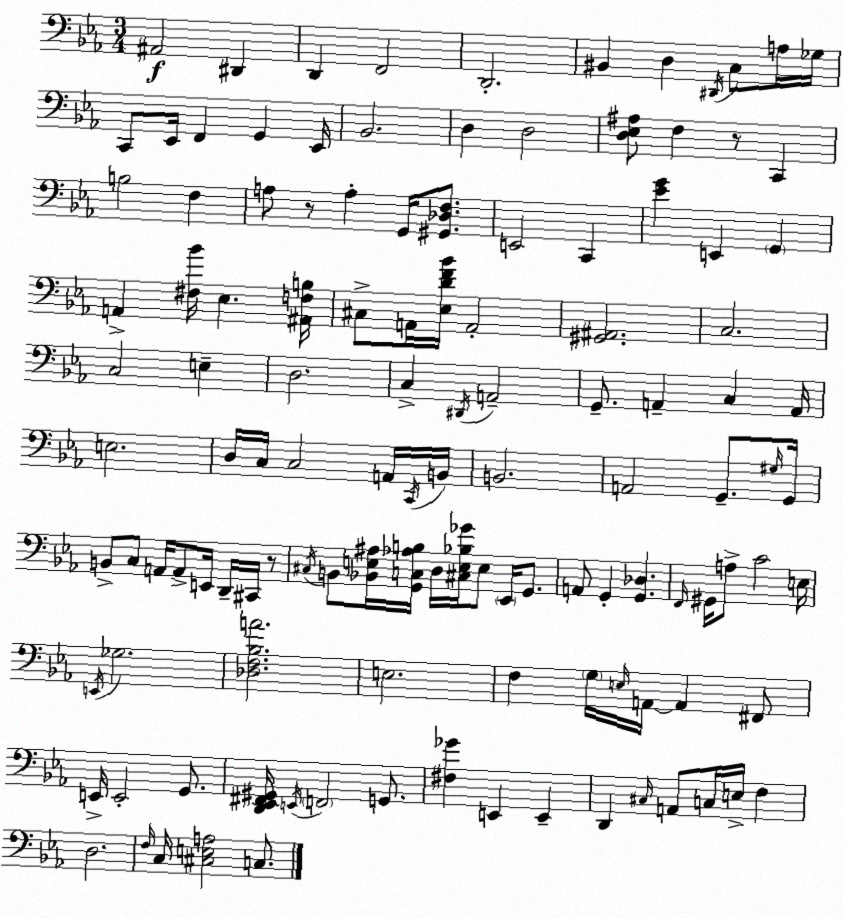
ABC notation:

X:1
T:
M:3/4
L:1/8
K:Cm clef=bass
!f!^A,,4 ^D,,2 | D,,2 F,,4 | .D,,6 | ^B,,2 D,2 {/^D,,/2} C, =A,/2 _G,/2 |
C,, E,,/2 F,,2 G,,2 E,,/2 | B,,6 | D,2 D,4 | [D,E,^A,] F,2 z C,,2 |
=B,4 F,2 | =A, z .=A,2 G,,/2 [^G,,_D,F,]3/2 | =E,,4 C,,2 | [EG]2 =E,,2 G,,2 |
!accent!=A,,2 [^F,B]/2 E,3 [^A,,=F,=B,]/2 | !accent!^C, =A,,/2 [E,DFB]/2 .=A,,4 | [^G,,^A,,]6 | C,6 |
C,4 !tenuto!=E,2 | D,6 | !accent!C,2 {/^D,,/2} !tenuto!=A,,4 | !tenuto!G,,3/2 !tenuto!=A,,2 C,2 =A,,/2 |
=E,6 | D,/2 C,/2 C,4 =A,,/2 {/C,,/2} =B,,/2 | =B,,6 | =A,,4 !tenuto!G,,3/2 {^G,/2} =G,,/2 |
!accent!=B,, C, =A,,/2 !accent!=A,, =E,,/2 !tenuto!D,,/2 ^C,,/2 z | {/^C,/2} =B,, [_B,,=E,^A,]/2 [G,,=C,_A,=B,]/2 D,/2 [^C,=E,_B,_G]/2 =E, _E,,/2 =G,,3/2 | =A,, .G,,2 [G,,_D,]3 | {F,,/2} ^G,,/2 !accent!=A, C4 =E,/2 |
{/=E,,/2} _G,6 | [_D,F,B,=A]6 | =E,6 | F,2 G,/2 {=E,/2} =A,,/2- =A,,2 ^F,, |
!accent!=E,,/2 .=E,,4 G,,3/2 | [D,,E,,^F,,^G,,]/2 {/=E,,/2} =F,,4 =G,,3/2 | [^F,_G]2 =E,,2 !tenuto!=E,,2 | D,,2 {^C,/2} =A,, =C,/2 !accent!=E,/2 F,2 |
D,6 | {F,/2} C,/2 [^C,=E,=A,]4 =C,3/2 |]